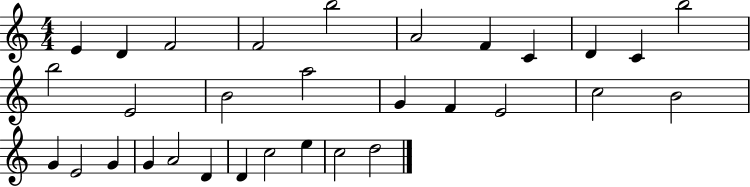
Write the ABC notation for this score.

X:1
T:
M:4/4
L:1/8
K:C
E2 D2 F4 | F4 b4 | A4 F2 C2 | D2 C2 b4 |
b4 E4 | B4 a4 | G2 F2 E4 | c4 B4 |
G2 E4 G2 | G2 A4 D2 | D2 c4 e2 | c4 d4 |]